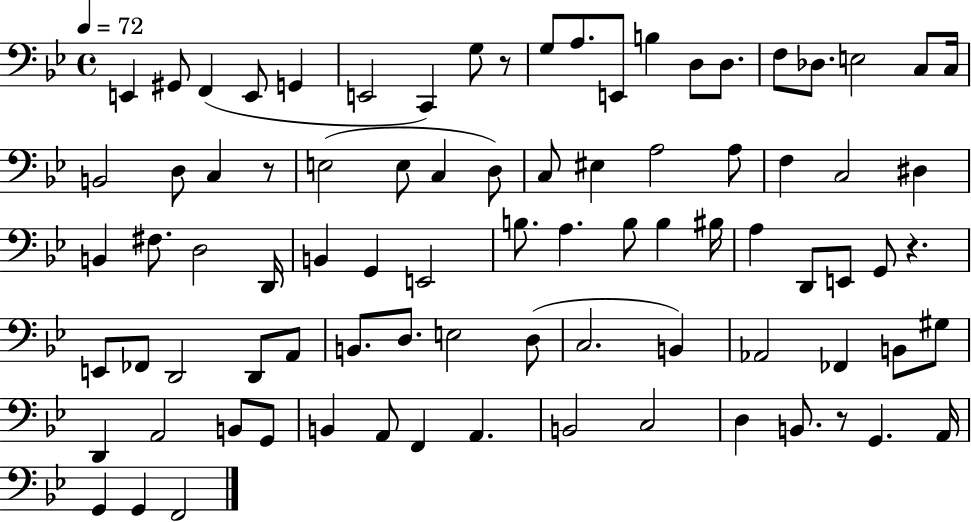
E2/q G#2/e F2/q E2/e G2/q E2/h C2/q G3/e R/e G3/e A3/e. E2/e B3/q D3/e D3/e. F3/e Db3/e. E3/h C3/e C3/s B2/h D3/e C3/q R/e E3/h E3/e C3/q D3/e C3/e E#3/q A3/h A3/e F3/q C3/h D#3/q B2/q F#3/e. D3/h D2/s B2/q G2/q E2/h B3/e. A3/q. B3/e B3/q B#3/s A3/q D2/e E2/e G2/e R/q. E2/e Fb2/e D2/h D2/e A2/e B2/e. D3/e. E3/h D3/e C3/h. B2/q Ab2/h Fb2/q B2/e G#3/e D2/q A2/h B2/e G2/e B2/q A2/e F2/q A2/q. B2/h C3/h D3/q B2/e. R/e G2/q. A2/s G2/q G2/q F2/h